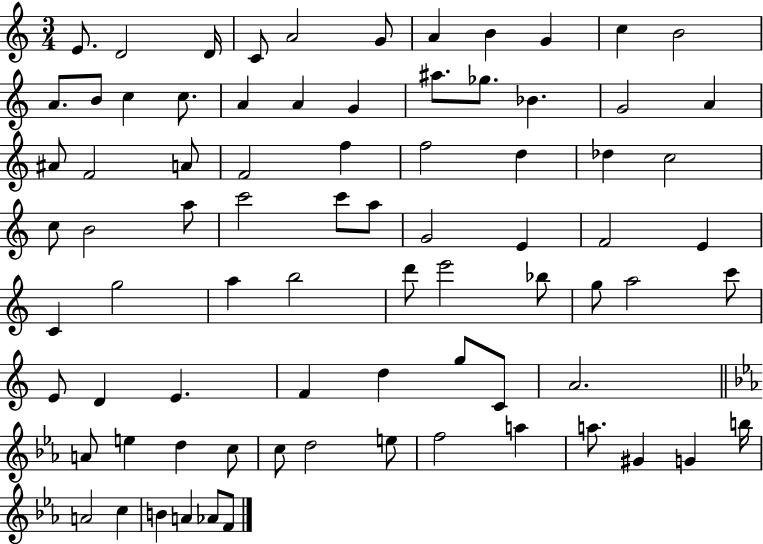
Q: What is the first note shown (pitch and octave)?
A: E4